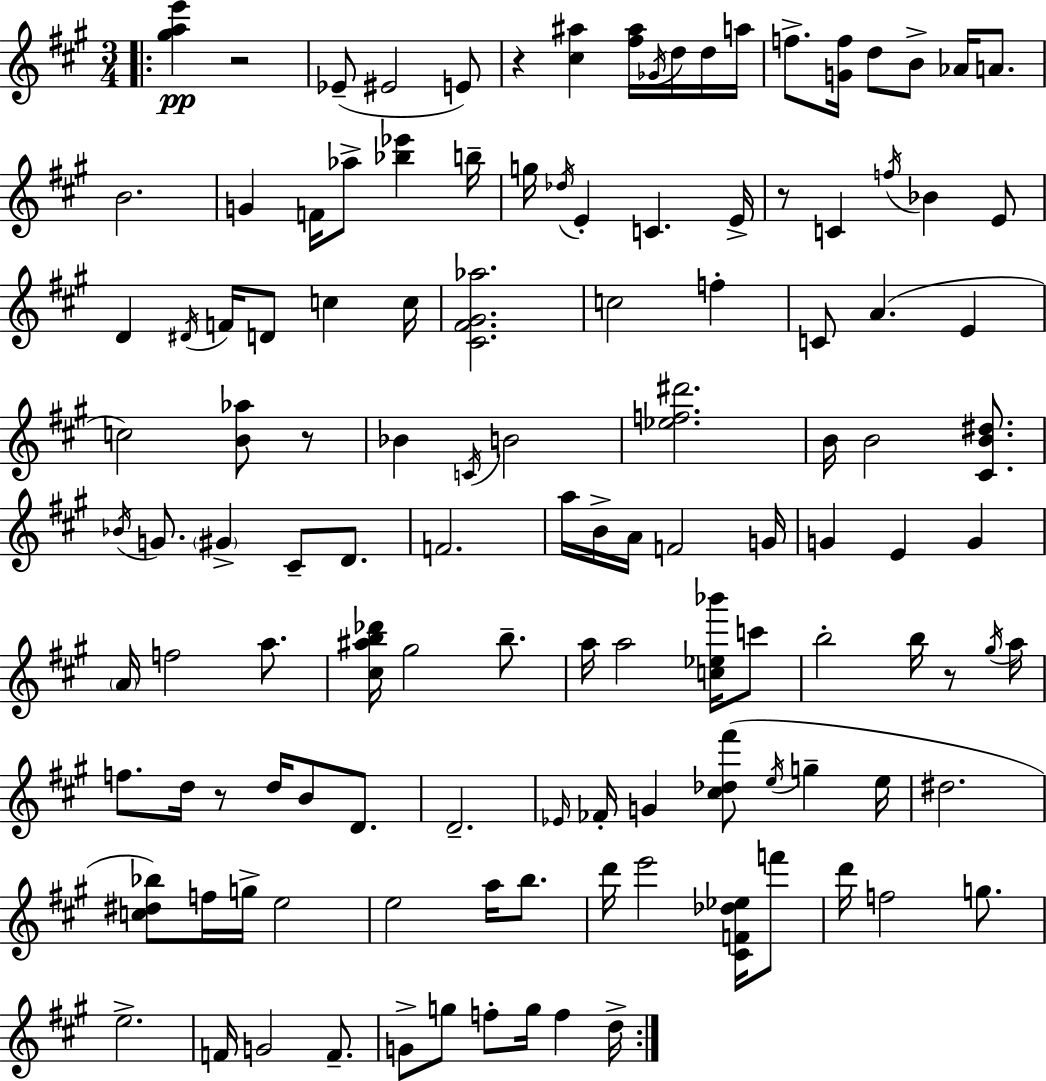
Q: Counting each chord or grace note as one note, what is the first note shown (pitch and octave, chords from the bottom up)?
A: [G#5,A5,E6]